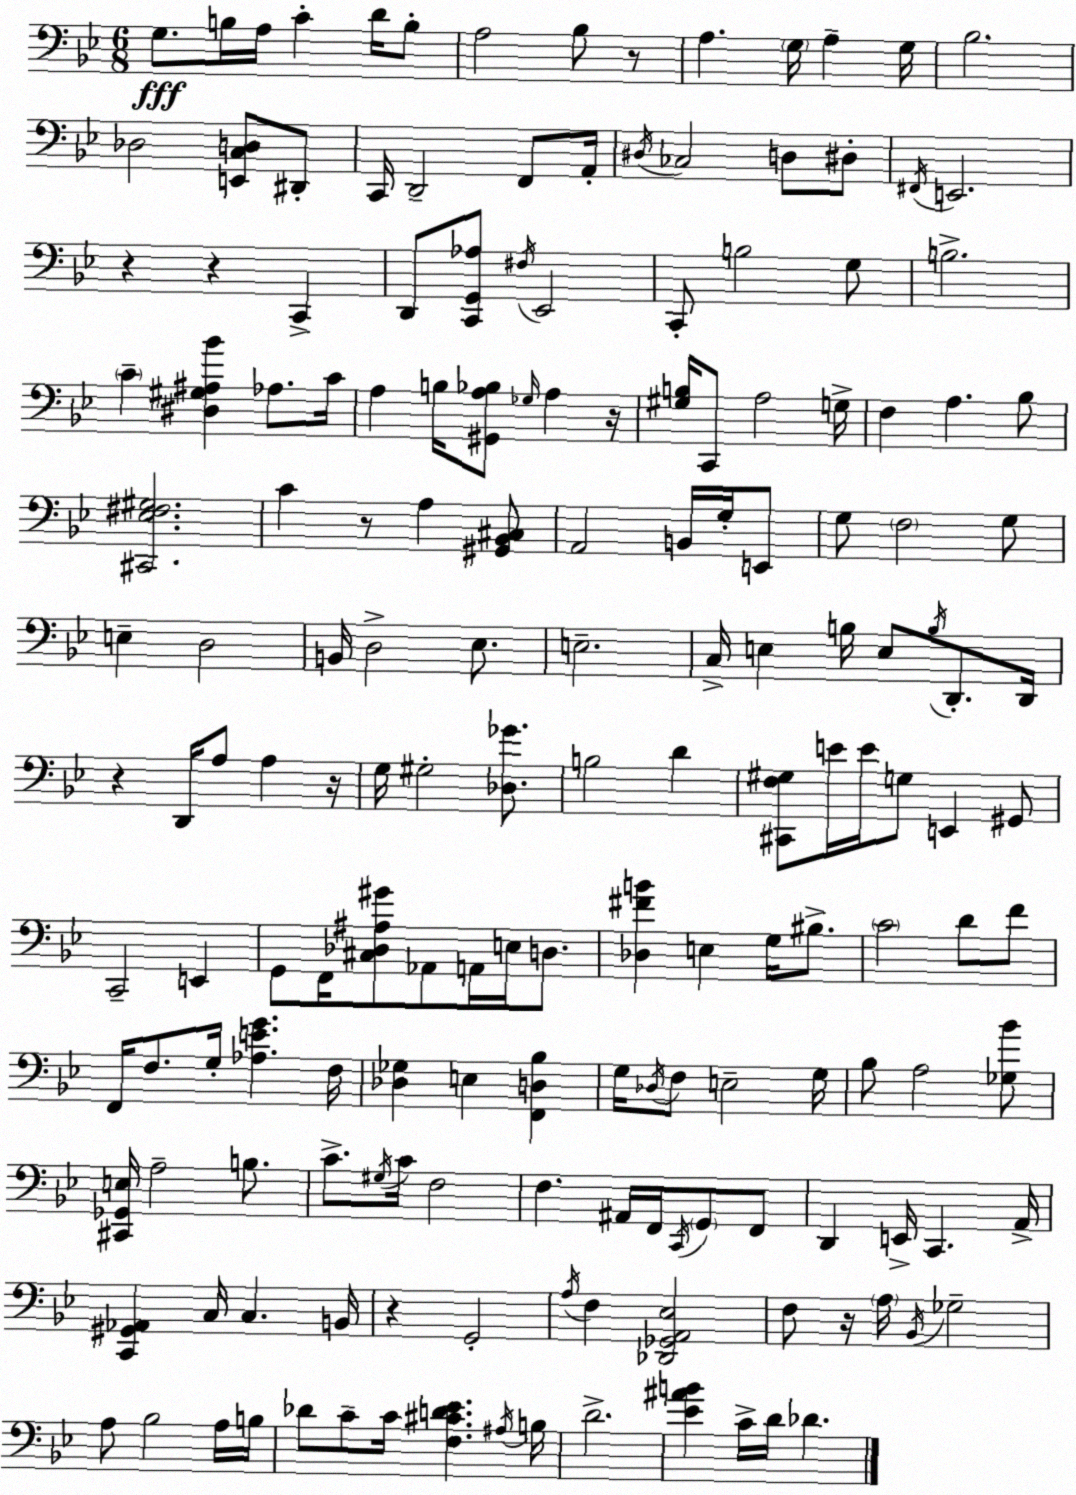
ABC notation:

X:1
T:
M:6/8
L:1/8
K:Gm clef=bass
!fff!G,3/2 =B,/2 A,/2 .C2 D/2 .=B, | A,4 B, z | A,3 G,/2 !tenuto!A,2 G,/2 | B,6 |
_D,4 [=E,,C,=D,] .^D,, | C,,/2 !tenuto!D,,4 F,, .A,,/2 | {/^D,/2} _C,4 =D, .^D, | {/^F,,/2} =E,,6 |
z2 z2 !accent!C,,2 | D,, [C,,G,,_A,] {/^F,/2} E,,4 | .C,, =B,4 G, | !accent!=B,6 |
!tenuto!C2 [^D,^G,^A,B]2 _A,3/2 C/2 | A,2 =B,/2 [^G,,A,_B,] {_G,/2} A,2 z/2 | [^G,=B,]/2 C,, A,4 !accent!=G,/2 | F,2 A,3 B, |
[^C,,E,^F,^G,]6 | C2 z A,2 [^G,,B,,^C,] | A,,4 =B,,/2 .G,/2 =E,, | G, F,4 G, |
!tenuto!=E,2 D,4 | =B,,/2 !accent!D,4 E,3/2 | !tenuto!=E,6 | !accent!C,/2 =E,2 =B,/2 =E, {/=B,/2} .D,,3/2 D,,/2 |
z2 D,,/2 A, A,2 z/2 | G,/2 .^G,4 [_D,_G]3/2 | =B,4 D2 | [^C,,F,^G,] =E/2 =E/2 =G, =E,,2 ^G,, |
!tenuto!C,,4 =E,,2 | G,, F,,/2 [^C,_D,^A,^G] _A,, =A,,/2 =E,/2 =D,3/2 | [_D,^F=B]2 =E,2 G,/2 !accent!^B,3/2 | C4 D F |
F,,/2 F,3/2 .G,/2 [_A,=EG]3 F,/2 | [_D,_G,]2 =E,2 [F,,=D,B,]2 | G,/2 {/_D,/2} F, !tenuto!=E,4 G,/2 | B, A,4 [_G,B] |
[^C,,_G,,=E,]/2 !tenuto!A,4 =B,3/2 | !accent!C3/2 {/^G,/2} C/2 F,4 | F,3 ^A,,/2 F,,/2 {/C,,/2} G,, F,, | D,,2 !accent!=E,,/2 C,,3 !accent!A,,/2 |
[C,,^G,,_A,,]2 C,/2 C,3 =B,,/2 | z2 .G,,4 | {/A,/2} F,2 [_D,,_G,,A,,E,]4 | F, z/2 A,/2 {/B,,/2} !tenuto!_G,4 |
A, B,4 A,/2 =B,/2 | _D !tenuto!C C/2 [F,^C=DE]3 {/^A,/2} =B,/2 | !accent!D6 | [E^A=B]2 !accent!C/2 D/2 _D3 |]